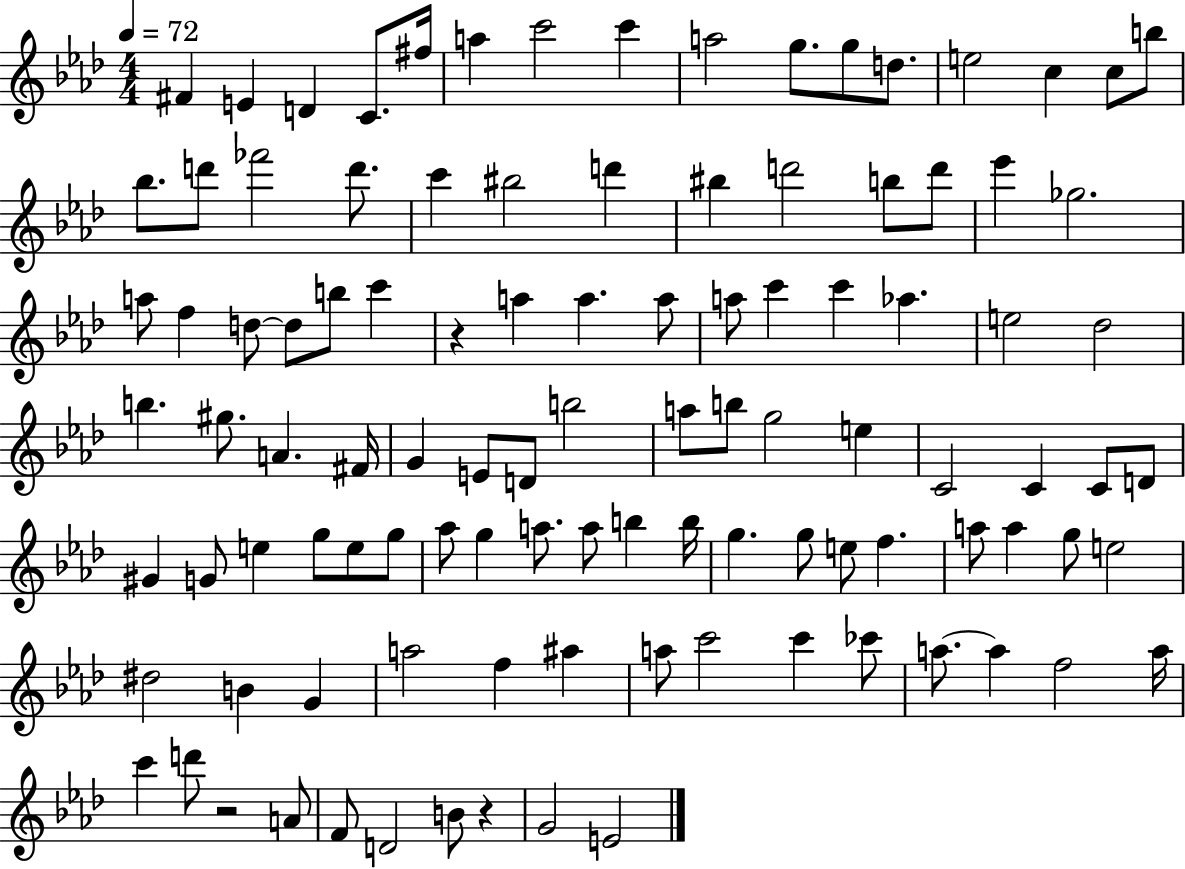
{
  \clef treble
  \numericTimeSignature
  \time 4/4
  \key aes \major
  \tempo 4 = 72
  fis'4 e'4 d'4 c'8. fis''16 | a''4 c'''2 c'''4 | a''2 g''8. g''8 d''8. | e''2 c''4 c''8 b''8 | \break bes''8. d'''8 fes'''2 d'''8. | c'''4 bis''2 d'''4 | bis''4 d'''2 b''8 d'''8 | ees'''4 ges''2. | \break a''8 f''4 d''8~ d''8 b''8 c'''4 | r4 a''4 a''4. a''8 | a''8 c'''4 c'''4 aes''4. | e''2 des''2 | \break b''4. gis''8. a'4. fis'16 | g'4 e'8 d'8 b''2 | a''8 b''8 g''2 e''4 | c'2 c'4 c'8 d'8 | \break gis'4 g'8 e''4 g''8 e''8 g''8 | aes''8 g''4 a''8. a''8 b''4 b''16 | g''4. g''8 e''8 f''4. | a''8 a''4 g''8 e''2 | \break dis''2 b'4 g'4 | a''2 f''4 ais''4 | a''8 c'''2 c'''4 ces'''8 | a''8.~ a''4 f''2 a''16 | \break c'''4 d'''8 r2 a'8 | f'8 d'2 b'8 r4 | g'2 e'2 | \bar "|."
}